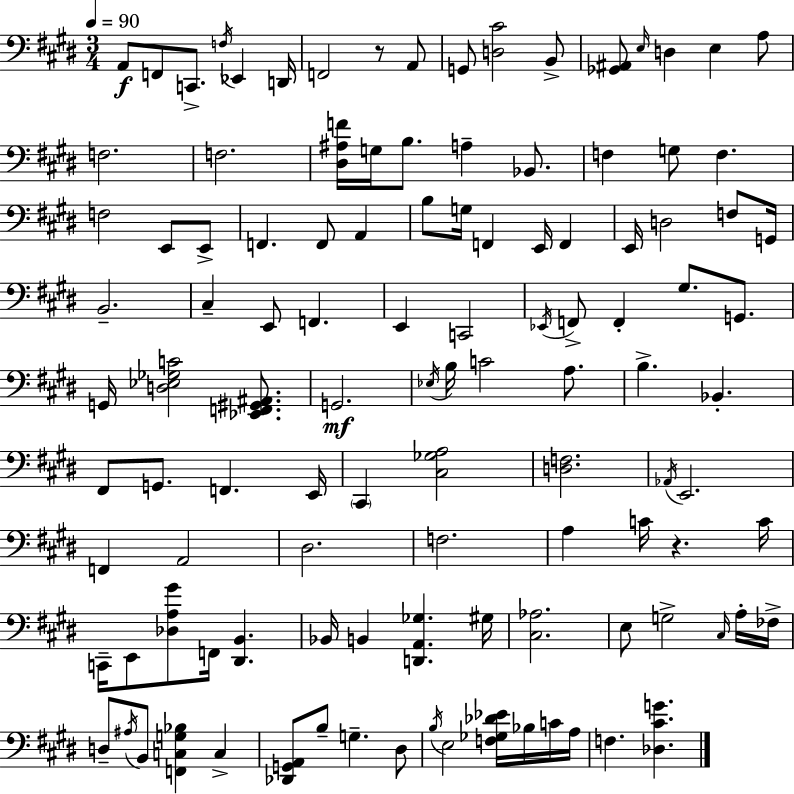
A2/e F2/e C2/e. {F3/s} Eb2/q D2/s F2/h R/e A2/e G2/e [D3,C#4]/h B2/e [Gb2,A#2]/e {E3/s} D3/q E3/q A3/e F3/h. F3/h. [D#3,A#3,F4]/s G3/s B3/e. A3/q Bb2/e. F3/q G3/e F3/q. F3/h E2/e E2/e F2/q. F2/e A2/q B3/e G3/s F2/q E2/s F2/q E2/s D3/h F3/e G2/s B2/h. C#3/q E2/e F2/q. E2/q C2/h {Eb2/s} F2/e F2/q G#3/e. G2/e. G2/s [D3,Eb3,Gb3,C4]/h [Eb2,F2,G#2,A#2]/e. G2/h. {Eb3/s} B3/s C4/h A3/e. B3/q. Bb2/q. F#2/e G2/e. F2/q. E2/s C#2/q [C#3,Gb3,A3]/h [D3,F3]/h. {Ab2/s} E2/h. F2/q A2/h D#3/h. F3/h. A3/q C4/s R/q. C4/s C2/s E2/e [Db3,A3,G#4]/e F2/s [D#2,B2]/q. Bb2/s B2/q [D2,A2,Gb3]/q. G#3/s [C#3,Ab3]/h. E3/e G3/h {C#3/s} A3/s Fb3/s D3/e {A#3/s} B2/e [F2,C3,G3,Bb3]/q C3/q [Db2,G2,A2]/e B3/e G3/q. D#3/e {B3/s} E3/h [F3,Gb3,Db4,Eb4]/s Bb3/s C4/s A3/s F3/q. [Db3,C#4,G4]/q.